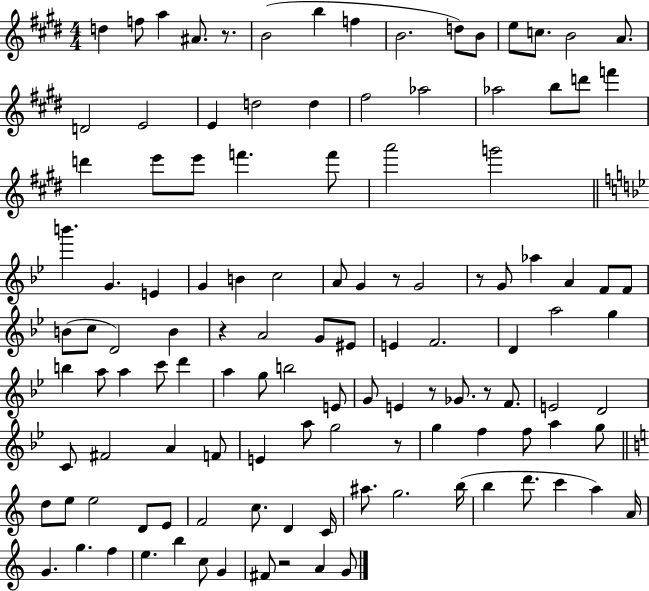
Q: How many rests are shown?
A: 8